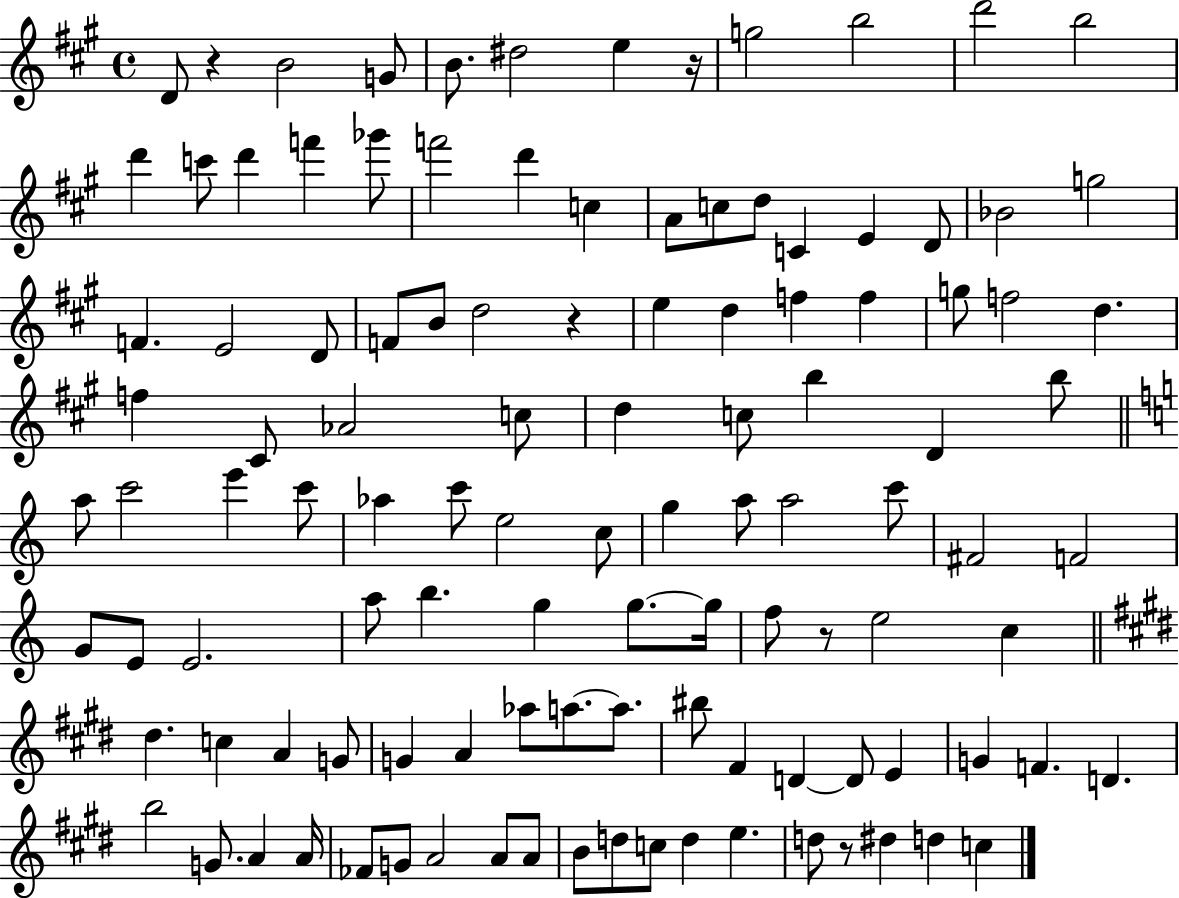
X:1
T:
M:C
L:1/8
K:A
D z2 B4 =G | B3/2 ^d4 e2 z/2 | =g4 b4 | d'4 b4 |
d'2 =c' d'2 =f'2 _g' | =f'4 d'2 =c2 | A =c d =C2 E2 D | _B4 =g4 |
=F3 E4 D | =F B d4 z2 | e2 d2 =f2 =f2 | =g =f4 d3 |
=f2 C _A4 =c | d2 =c b2 D2 b ||
K:C
a c'4 e'2 c' | _a2 c' e4 c | g2 a a4 c' | ^F4 =F4 |
G E E6 | a b3 g2 g3/2- g/2 | f z e4 c2 ||
K:E
d3 =c2 A2 =G | =G2 A2 _a =a3/2- =a3/2 | ^b F2 =D2- =D E2 | =G2 =F3 =D3 |
b4 =G3/2 A2 A/2 | _F =G A4 A A | B =d =c =d2 e3 | =d z ^d2 =d2 =c2 |]